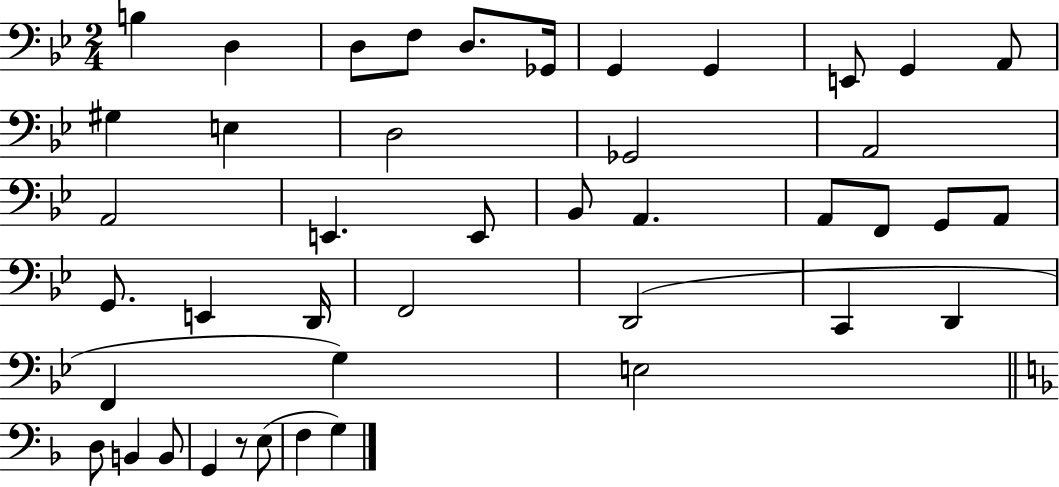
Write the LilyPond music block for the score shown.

{
  \clef bass
  \numericTimeSignature
  \time 2/4
  \key bes \major
  b4 d4 | d8 f8 d8. ges,16 | g,4 g,4 | e,8 g,4 a,8 | \break gis4 e4 | d2 | ges,2 | a,2 | \break a,2 | e,4. e,8 | bes,8 a,4. | a,8 f,8 g,8 a,8 | \break g,8. e,4 d,16 | f,2 | d,2( | c,4 d,4 | \break f,4 g4) | e2 | \bar "||" \break \key f \major d8 b,4 b,8 | g,4 r8 e8( | f4 g4) | \bar "|."
}